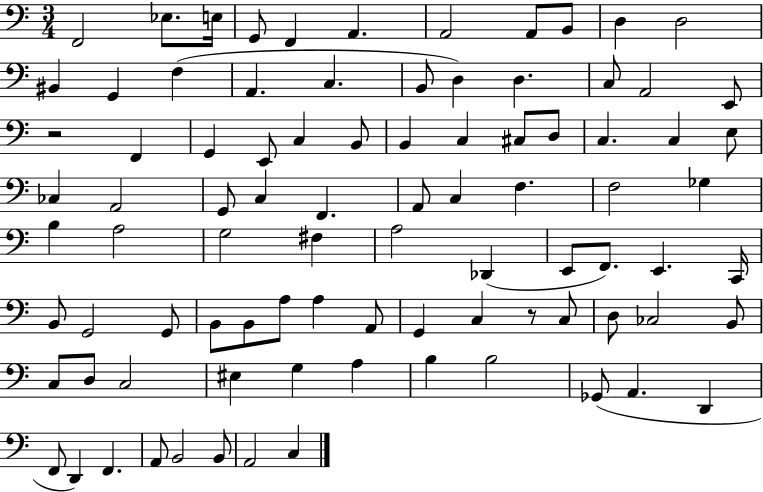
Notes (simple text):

F2/h Eb3/e. E3/s G2/e F2/q A2/q. A2/h A2/e B2/e D3/q D3/h B#2/q G2/q F3/q A2/q. C3/q. B2/e D3/q D3/q. C3/e A2/h E2/e R/h F2/q G2/q E2/e C3/q B2/e B2/q C3/q C#3/e D3/e C3/q. C3/q E3/e Cb3/q A2/h G2/e C3/q F2/q. A2/e C3/q F3/q. F3/h Gb3/q B3/q A3/h G3/h F#3/q A3/h Db2/q E2/e F2/e. E2/q. C2/s B2/e G2/h G2/e B2/e B2/e A3/e A3/q A2/e G2/q C3/q R/e C3/e D3/e Cb3/h B2/e C3/e D3/e C3/h E#3/q G3/q A3/q B3/q B3/h Gb2/e A2/q. D2/q F2/e D2/q F2/q. A2/e B2/h B2/e A2/h C3/q